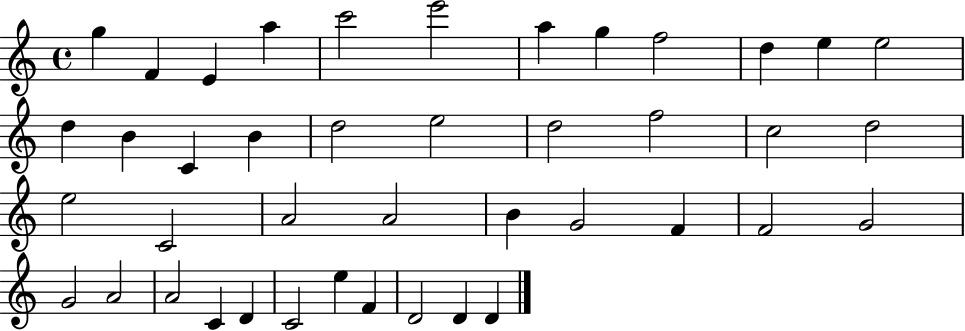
X:1
T:
M:C
L:1/8
K:C
g2 F2 E2 a2 | c'4 e'4 | a2 g2 f4 | d2 e2 e4 |
d2 B2 C2 B2 | d4 e4 | d4 f4 | c4 d4 |
e4 C4 | A4 A4 | B2 G4 F2 | F4 G4 |
G4 A4 | A4 C2 D2 | C4 e2 F2 | D4 D2 D2 |]